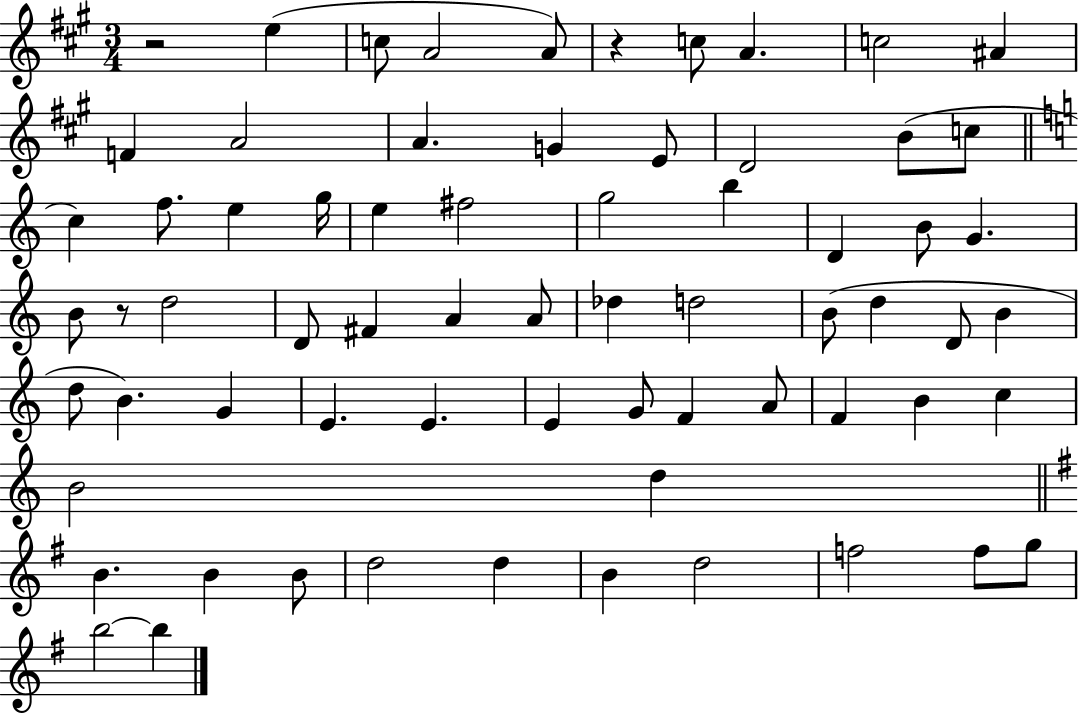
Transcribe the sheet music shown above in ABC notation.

X:1
T:
M:3/4
L:1/8
K:A
z4 (e2 | =c A4 A) | z2 =c A3 | =c4 ^A2 |
=F2 A4 | A3 =G2 E | D4 (B =c ||
K:C
c2) f3/2 e2 g/2 | e2 ^f4 | g4 b2 | D2 B G3 |
B z d4 | D ^F2 A2 A | _d2 =d4 | (B d2 D B2 |
d B3) G2 | E3 E3 | E2 G F2 A | F2 B2 c2 |
B4 d2 ||
K:G
B3 B2 B | d4 d2 | B2 d4 | =f4 =f g |
b4- b2 |]